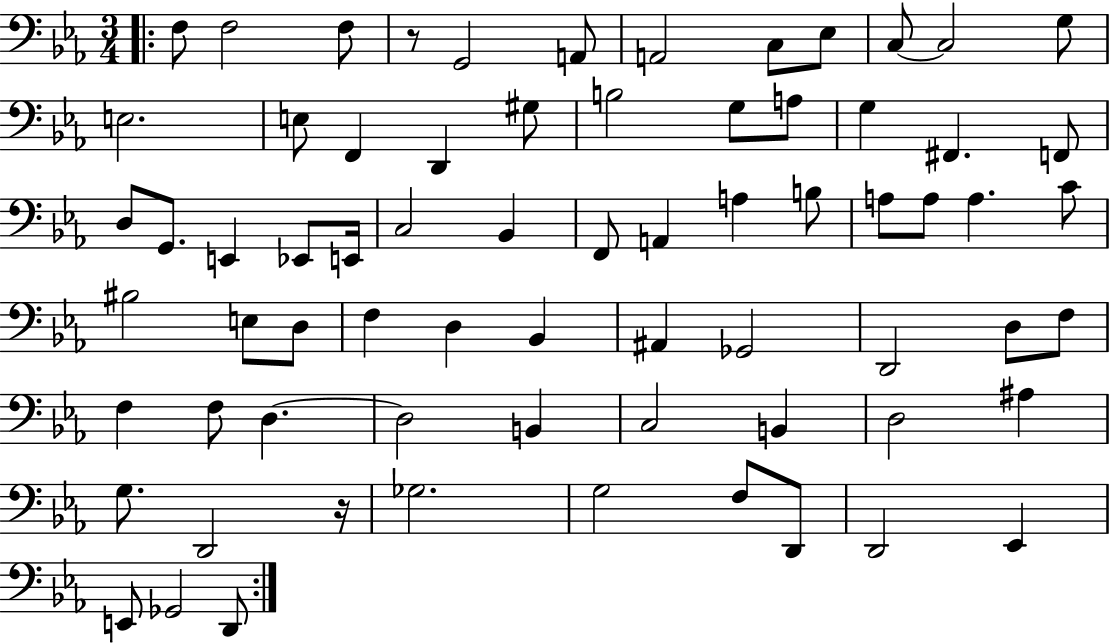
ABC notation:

X:1
T:
M:3/4
L:1/8
K:Eb clef=bass
|: F, F,4 F, | z G,,4 =A,, | =A,,4 C, E, | C,- C,4 G, |
=E,6 | =E, F,,2 D,,2 ^G, | =B,4 G, =A, | G,2 ^F,,3 =F,, |
D, G,,3/2 =E,,2 _E,, =E,,/2 | C,4 B,,2 | F,, =A,,2 =A,2 =B, | =A, =A, =A,3 C |
^B,4 =E, D, | F,2 D,2 B,,2 | ^A,,2 _G,,4 | D,,4 D, F, |
F,2 F, D,3- | D,4 =B,,2 | C,4 =B,,2 | D,4 ^A,2 |
G,3/2 D,,4 z/2 | _G,6 | G,4 F, D,, | D,,4 E,,2 |
=E,, _G,,4 D,, :|